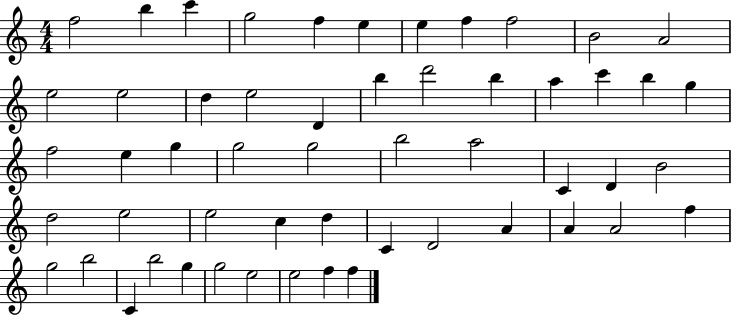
{
  \clef treble
  \numericTimeSignature
  \time 4/4
  \key c \major
  f''2 b''4 c'''4 | g''2 f''4 e''4 | e''4 f''4 f''2 | b'2 a'2 | \break e''2 e''2 | d''4 e''2 d'4 | b''4 d'''2 b''4 | a''4 c'''4 b''4 g''4 | \break f''2 e''4 g''4 | g''2 g''2 | b''2 a''2 | c'4 d'4 b'2 | \break d''2 e''2 | e''2 c''4 d''4 | c'4 d'2 a'4 | a'4 a'2 f''4 | \break g''2 b''2 | c'4 b''2 g''4 | g''2 e''2 | e''2 f''4 f''4 | \break \bar "|."
}